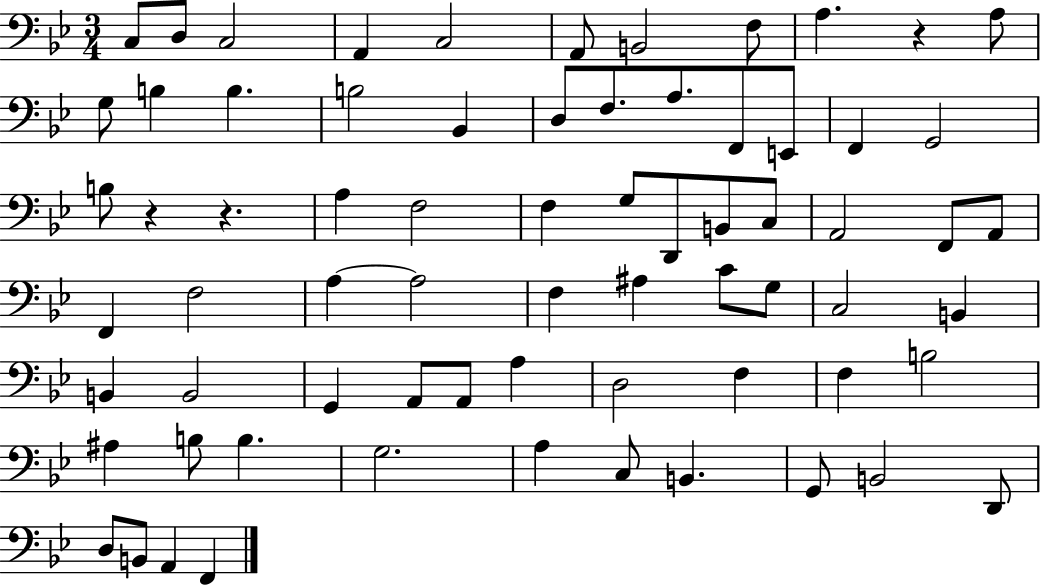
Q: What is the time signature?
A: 3/4